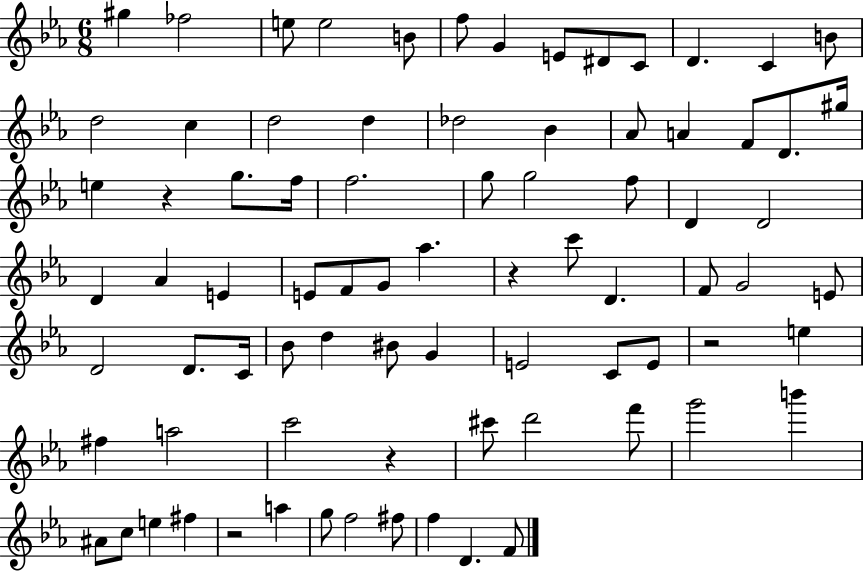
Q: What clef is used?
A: treble